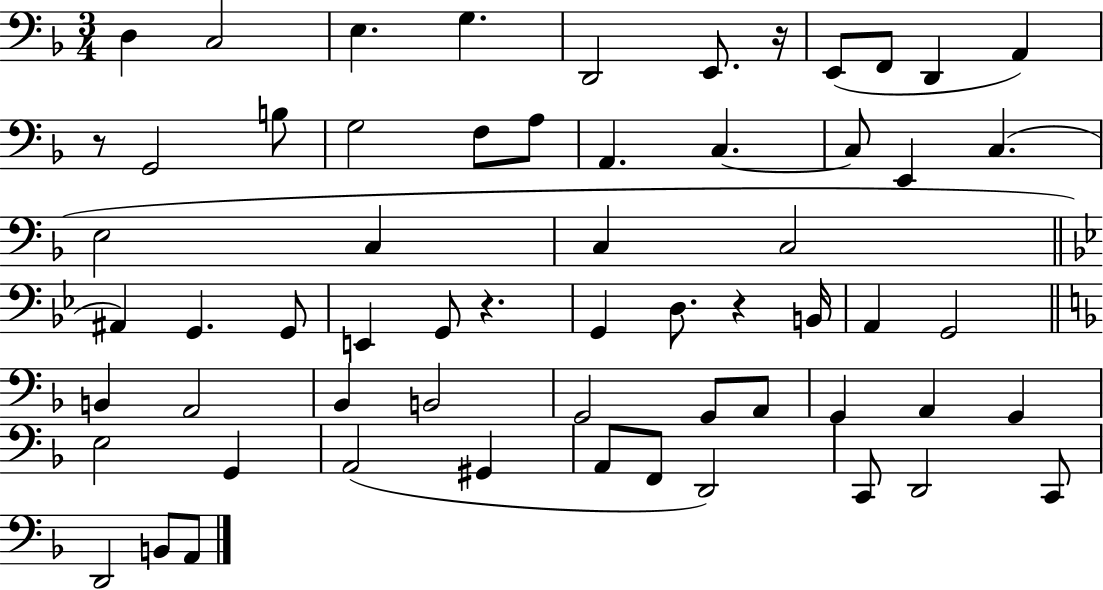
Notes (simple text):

D3/q C3/h E3/q. G3/q. D2/h E2/e. R/s E2/e F2/e D2/q A2/q R/e G2/h B3/e G3/h F3/e A3/e A2/q. C3/q. C3/e E2/q C3/q. E3/h C3/q C3/q C3/h A#2/q G2/q. G2/e E2/q G2/e R/q. G2/q D3/e. R/q B2/s A2/q G2/h B2/q A2/h Bb2/q B2/h G2/h G2/e A2/e G2/q A2/q G2/q E3/h G2/q A2/h G#2/q A2/e F2/e D2/h C2/e D2/h C2/e D2/h B2/e A2/e